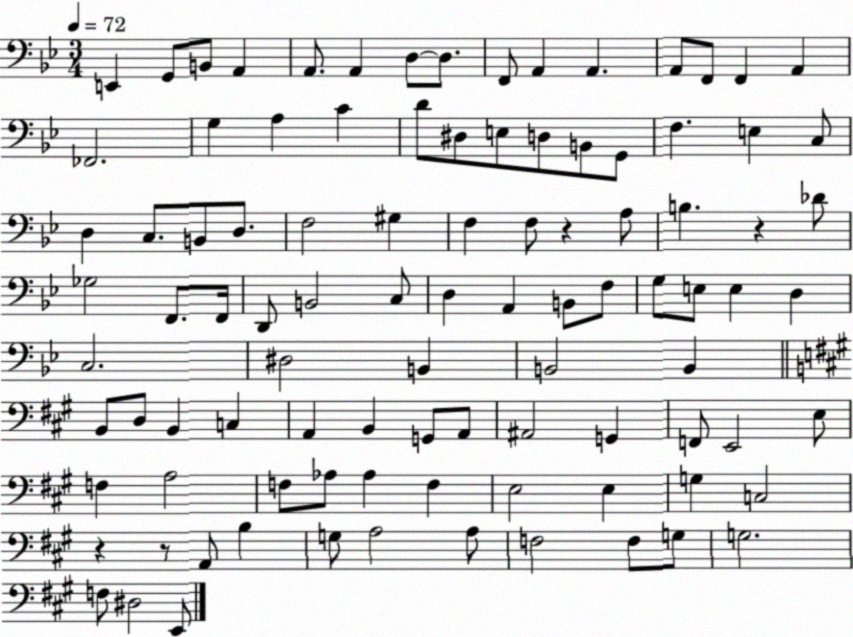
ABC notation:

X:1
T:
M:3/4
L:1/8
Q:1/4=72
K:Bb clef=bass
=E,,2 G,, =B,, A,,2 | A,,3/2 A,,2 D,- D,3/2 | F,, A,,2 A,,3 | A,, F,, F,,2 A,,2 |
_F,,6 | G,2 A,2 C2 | D ^D, =E, =D, =B,, G,, | F,3 =E,2 C, |
D,2 C,3/2 =B,, D,3/2 | F,4 ^G,2 | F,2 F, z2 A, | =B,3 z2 _D |
_G,4 F,,3/2 F,,/2 | D,, =B,,4 C, | D,2 A,,2 =B,, F, | G, =E, =E,2 D,2 |
C,6 | ^D,4 =B,,2 | =B,,4 =B,,2 ||
K:A clef=bass
B,, D, B,,2 =C,2 | A,,2 B,,2 =G,, A,, | ^A,,4 =G,,2 | =F,, E,,4 E, |
=F,2 A,4 | =F, _A, _A,2 =F,2 | E,4 E,2 | =G,2 =C,4 |
z2 z A,, B,2 | =G, A,4 A, | =F,4 =F, =G, | =G,6 |
=F, ^D,4 E,, |]